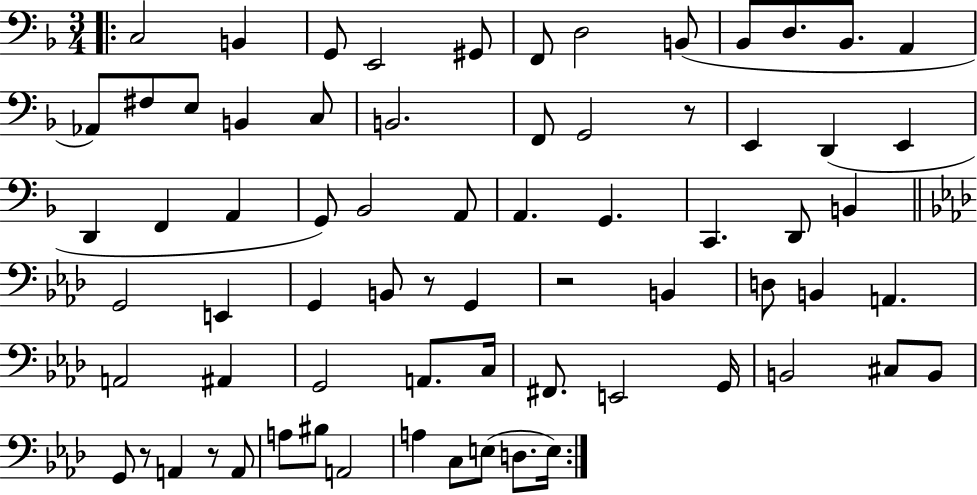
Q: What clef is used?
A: bass